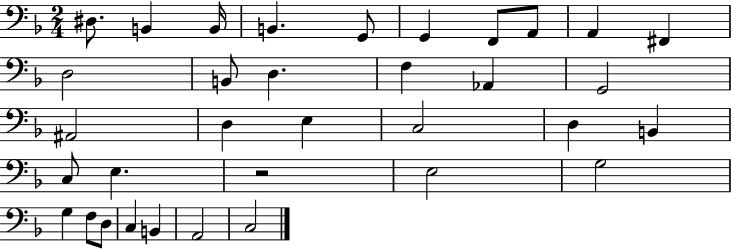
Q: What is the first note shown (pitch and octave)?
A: D#3